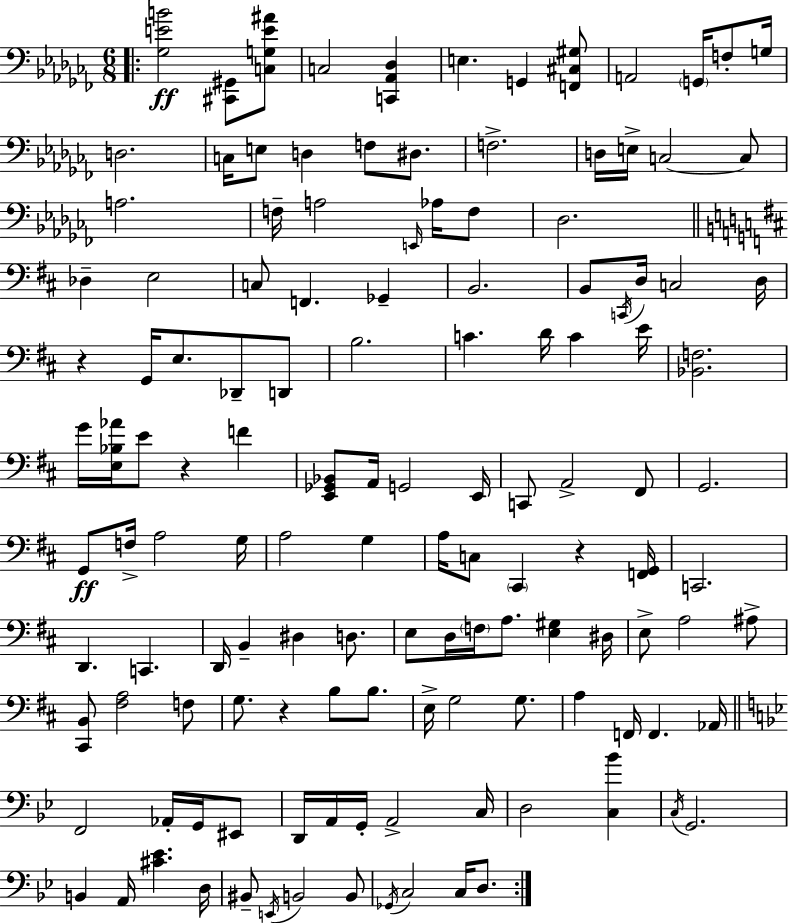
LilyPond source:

{
  \clef bass
  \numericTimeSignature
  \time 6/8
  \key aes \minor
  \repeat volta 2 { \bar ".|:" <ges e' b'>2\ff <cis, gis,>8 <c g e' ais'>8 | c2 <c, aes, des>4 | e4. g,4 <f, cis gis>8 | a,2 \parenthesize g,16 f8-. g16 | \break d2. | c16 e8 d4 f8 dis8. | f2.-> | d16 e16-> c2~ c8 | \break a2. | f16-- a2 \grace { e,16 } aes16 f8 | des2. | \bar "||" \break \key d \major des4-- e2 | c8 f,4. ges,4-- | b,2. | b,8 \acciaccatura { c,16 } d16 c2 d16 | \break r4 g,16 e8. des,8-- d,8 | b2. | c'4. d'16 c'4 e'16 | <bes, f>2. | \break g'16 <e bes aes'>16 e'8 r4 f'4 | <e, ges, bes,>8 a,16 g,2 e,16 | c,8 a,2-> fis,8 | g,2. | \break g,8\ff f16-> a2 g16 | a2 g4 | a16 c8 \parenthesize cis,4 r4 <f, g,>16 | c,2. | \break d,4. c,4. | d,16 b,4-- dis4 d8. | e8 d16 \parenthesize f16 a8. <e gis>4 dis16 | e8-> a2 ais8-> | \break <cis, b,>8 <fis a>2 f8 | g8. r4 b8 b8. | e16-> g2 g8. | a4 f,16 f,4. aes,16 | \break \bar "||" \break \key bes \major f,2 aes,16-. g,16 eis,8 | d,16 a,16 g,16-. a,2-> c16 | d2 <c bes'>4 | \acciaccatura { c16 } g,2. | \break b,4 a,16 <cis' ees'>4. d16 | bis,8-- \acciaccatura { e,16 } b,2 b,8 | \acciaccatura { ges,16 } c2 c16 d8. | }
}